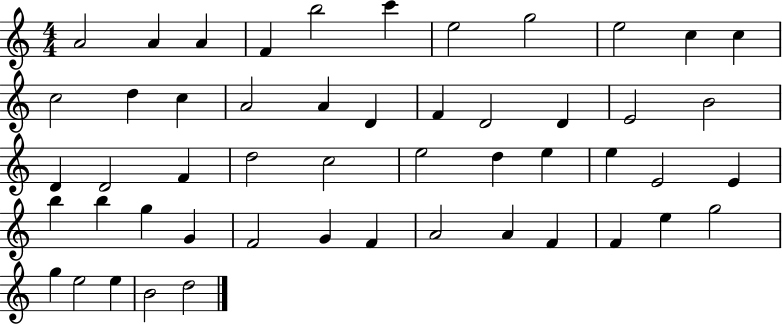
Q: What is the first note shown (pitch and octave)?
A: A4